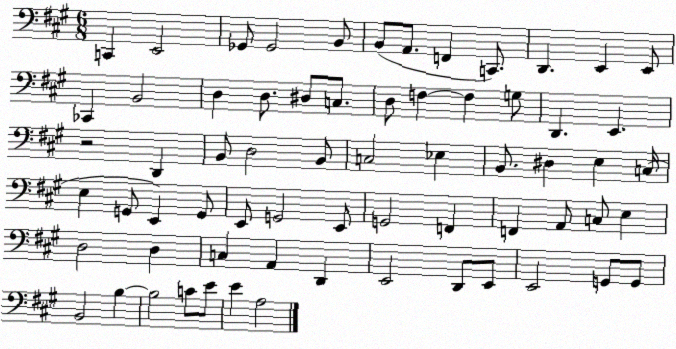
X:1
T:
M:6/8
L:1/8
K:A clef=bass
=C,,2 E,,4 | _G,, _G,,4 B,, | (B,, A,,3/2 =F,,2 =C,,3/2) | D,,3 E,,2 E,, |
_C,,2 B,,4 | D,2 D,3/2 ^D, =C,3/2 | D, =F,2- =F,2 =G, | D,,3 E,,3 |
z4 D,,2 | B,, D,4 B,, | =C,4 _E,2 | B,,3/2 ^D,2 E,2 (=C,/2 |
E,2 =G,, E,,2) =G,, | E,, =G,,4 E,, | =G,,4 =F,,2 | =F,,2 A,, =C, E,2 |
D,4 D,2 | =C,2 A,,2 D,,2 | E,,4 D,, E,, | E,,4 =G,, =G,, |
B,,4 B,2- | B,4 =C E | E2 A,4 |]